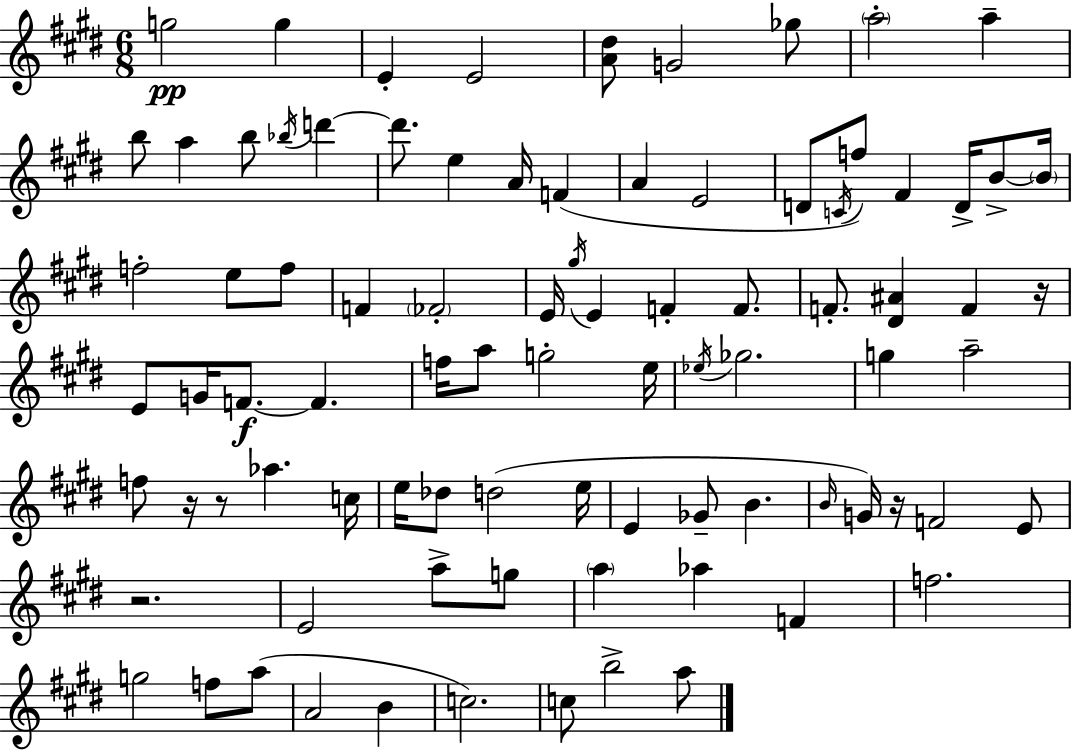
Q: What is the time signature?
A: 6/8